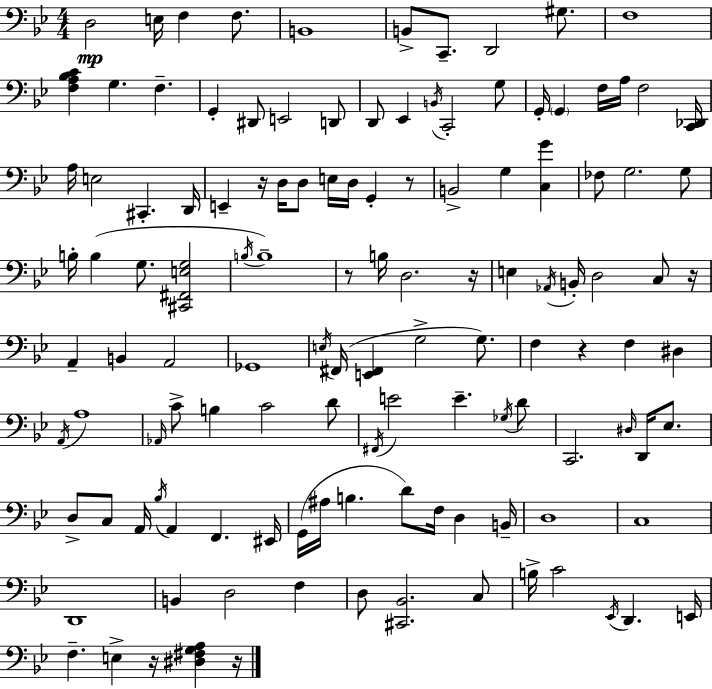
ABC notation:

X:1
T:
M:4/4
L:1/8
K:Bb clef=bass
!mp!D,4 =E,/2 F,2 F,3/2 | =B,,8 | !accent!=B,, !tenuto!C,,3/2 D,,4 ^G,3/2 | F,8 |
[F,A,B,C]2 G,3 !tenuto!F,3 | .G,,2 ^D,, =E,,4 =D,, | D,, E,,2 {/=B,,/2} .C,,4 G, | .G,,/2 G,,2 F,/2 A,/2 F,4 [C,,_D,,]/2 |
A,/2 =E,4 .^C,,3 D,,/2 | !tenuto!=E,,2 z/2 D,/2 D, =E,/2 D,/2 .G,,2 z | !accent!=B,,4 G,2 [C,G]2 | _F, G,6 G, |
.=B,/2 (=B,2 G,3/2 [^C,,^F,,=E,G,]4 | {/=B,/2} !tenuto!=B,8) | z =B,/2 D,6 z/2 | =E,2 {/_A,,/2} .=B,,/2 D,4 C, z/2 |
!tenuto!A,,2 =B,,2 A,,4 | _G,,8 | {/=E,/2} (^F,,/2 [=E,,^F,,]2 !accent!G,4 G,3/2) | F,2 z2 F,2 ^D,2 |
{/A,,/2} A,8 | {_A,,/2} !accent!C =B,2 C4 D | {/^F,,/2} =E4 !tenuto!=E3 {/_G,/2} D | C,,6 {^D,/2} =D,,/2 E,3/2 |
!accent!D, C, A,,/2 {/B,/2} A,,2 F,,3 ^E,,/2 | (G,,/2 ^A,/2 =B,3 D) F,/2 D,2 !tenuto!=B,,/2 | D,8 | C,8 |
D,,8 | =B,,2 D,4 F,2 | D, [^C,,B,,]6 =C, | !accent!=B,/2 C4 {/E,,/2} D,,3 =E,,/2 |
!tenuto!F,3 !accent!=E,2 z/2 [^D,^F,G,A,]2 z/2 |]